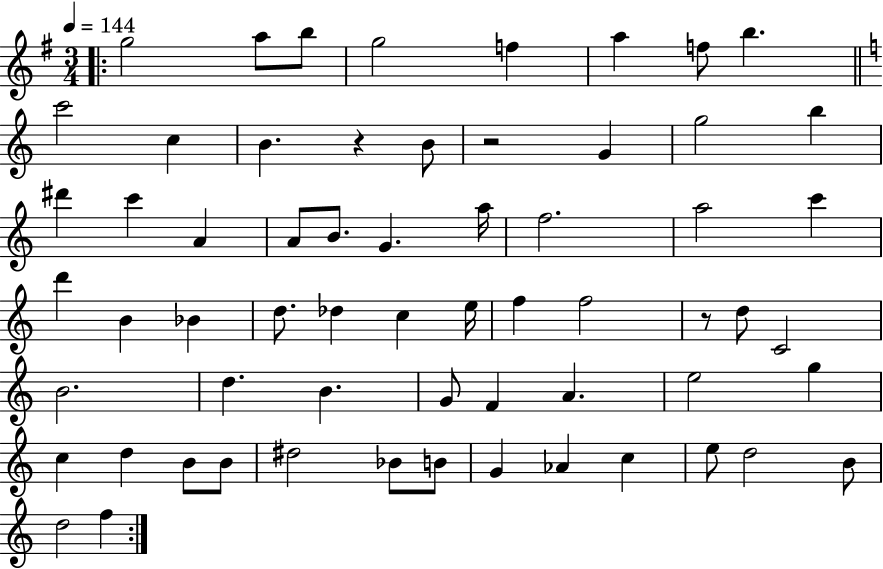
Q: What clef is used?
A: treble